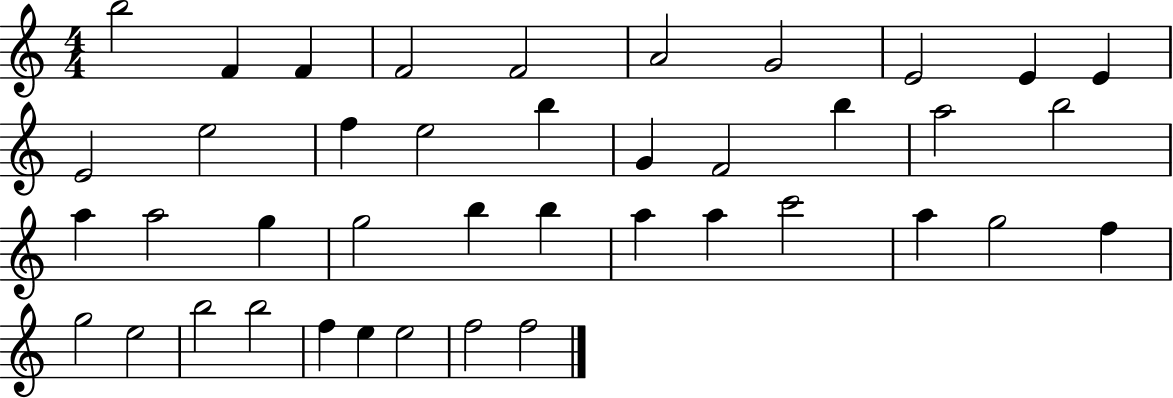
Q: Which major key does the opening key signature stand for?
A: C major